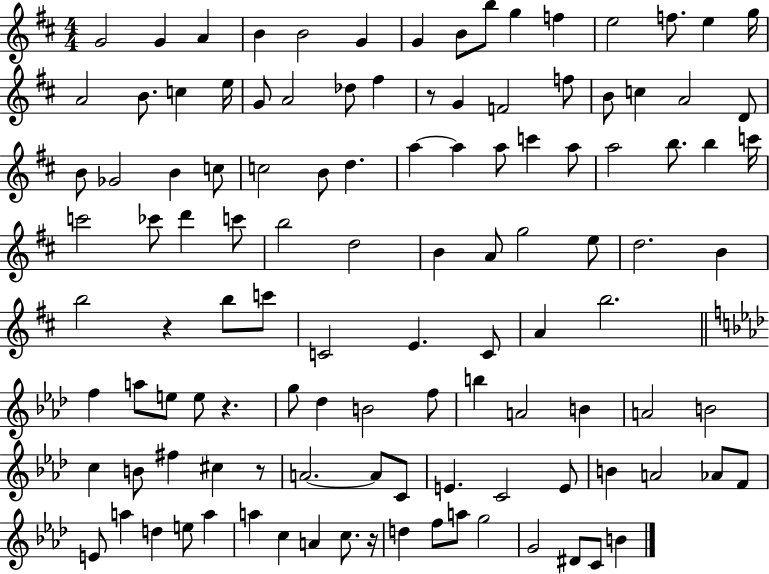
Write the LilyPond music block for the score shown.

{
  \clef treble
  \numericTimeSignature
  \time 4/4
  \key d \major
  g'2 g'4 a'4 | b'4 b'2 g'4 | g'4 b'8 b''8 g''4 f''4 | e''2 f''8. e''4 g''16 | \break a'2 b'8. c''4 e''16 | g'8 a'2 des''8 fis''4 | r8 g'4 f'2 f''8 | b'8 c''4 a'2 d'8 | \break b'8 ges'2 b'4 c''8 | c''2 b'8 d''4. | a''4~ a''4 a''8 c'''4 a''8 | a''2 b''8. b''4 c'''16 | \break c'''2 ces'''8 d'''4 c'''8 | b''2 d''2 | b'4 a'8 g''2 e''8 | d''2. b'4 | \break b''2 r4 b''8 c'''8 | c'2 e'4. c'8 | a'4 b''2. | \bar "||" \break \key f \minor f''4 a''8 e''8 e''8 r4. | g''8 des''4 b'2 f''8 | b''4 a'2 b'4 | a'2 b'2 | \break c''4 b'8 fis''4 cis''4 r8 | a'2.~ a'8 c'8 | e'4. c'2 e'8 | b'4 a'2 aes'8 f'8 | \break e'8 a''4 d''4 e''8 a''4 | a''4 c''4 a'4 c''8. r16 | d''4 f''8 a''8 g''2 | g'2 dis'8 c'8 b'4 | \break \bar "|."
}